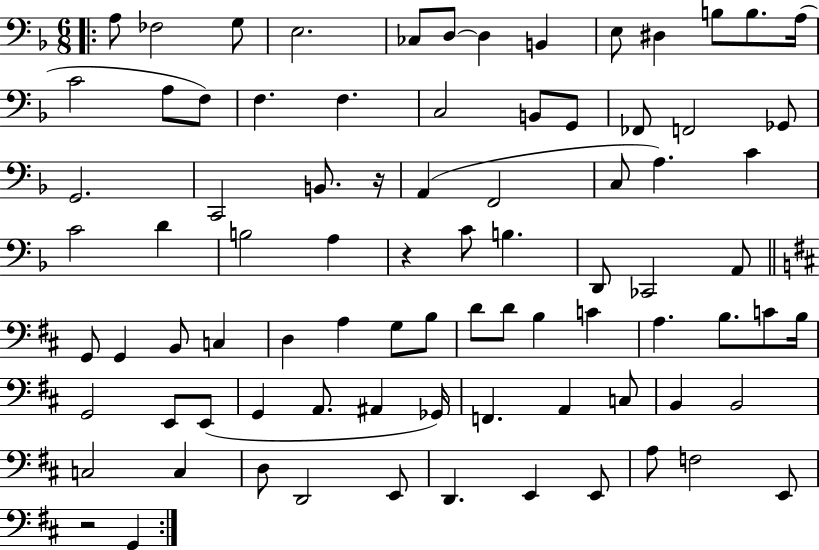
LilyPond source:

{
  \clef bass
  \numericTimeSignature
  \time 6/8
  \key f \major
  \repeat volta 2 { \bar ".|:" a8 fes2 g8 | e2. | ces8 d8~ d4 b,4 | e8 dis4 b8 b8. a16( | \break c'2 a8 f8) | f4. f4. | c2 b,8 g,8 | fes,8 f,2 ges,8 | \break g,2. | c,2 b,8. r16 | a,4( f,2 | c8 a4.) c'4 | \break c'2 d'4 | b2 a4 | r4 c'8 b4. | d,8 ces,2 a,8 | \break \bar "||" \break \key b \minor g,8 g,4 b,8 c4 | d4 a4 g8 b8 | d'8 d'8 b4 c'4 | a4. b8. c'8 b16 | \break g,2 e,8 e,8( | g,4 a,8. ais,4 ges,16) | f,4. a,4 c8 | b,4 b,2 | \break c2 c4 | d8 d,2 e,8 | d,4. e,4 e,8 | a8 f2 e,8 | \break r2 g,4 | }
}